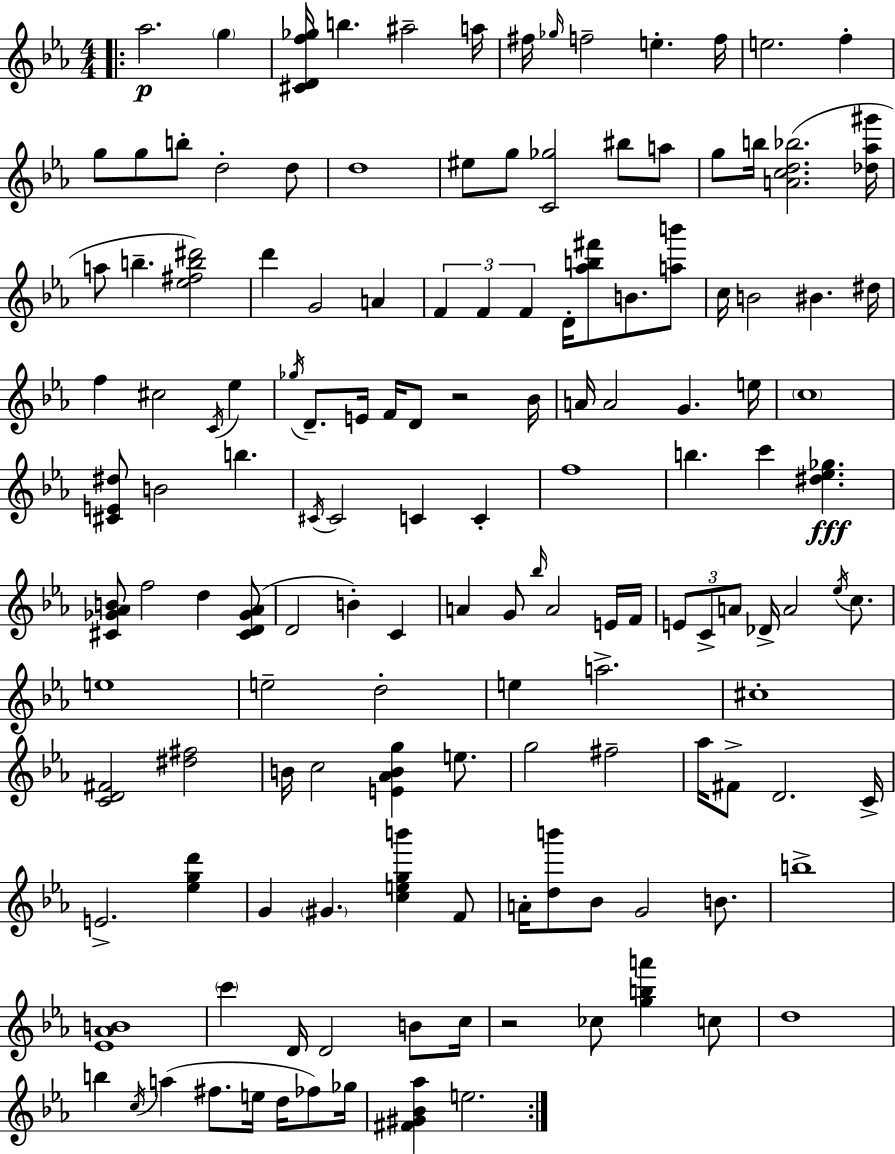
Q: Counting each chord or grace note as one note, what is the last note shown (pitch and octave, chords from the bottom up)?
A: E5